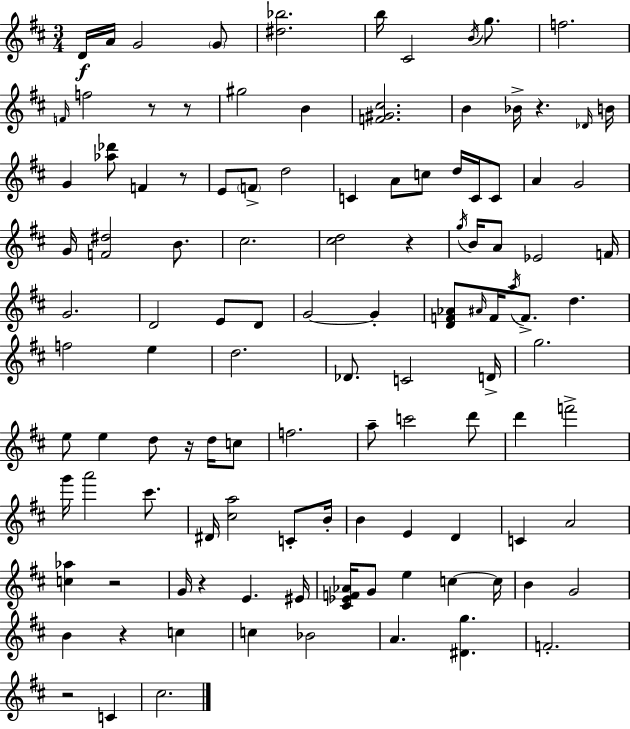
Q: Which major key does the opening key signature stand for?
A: D major